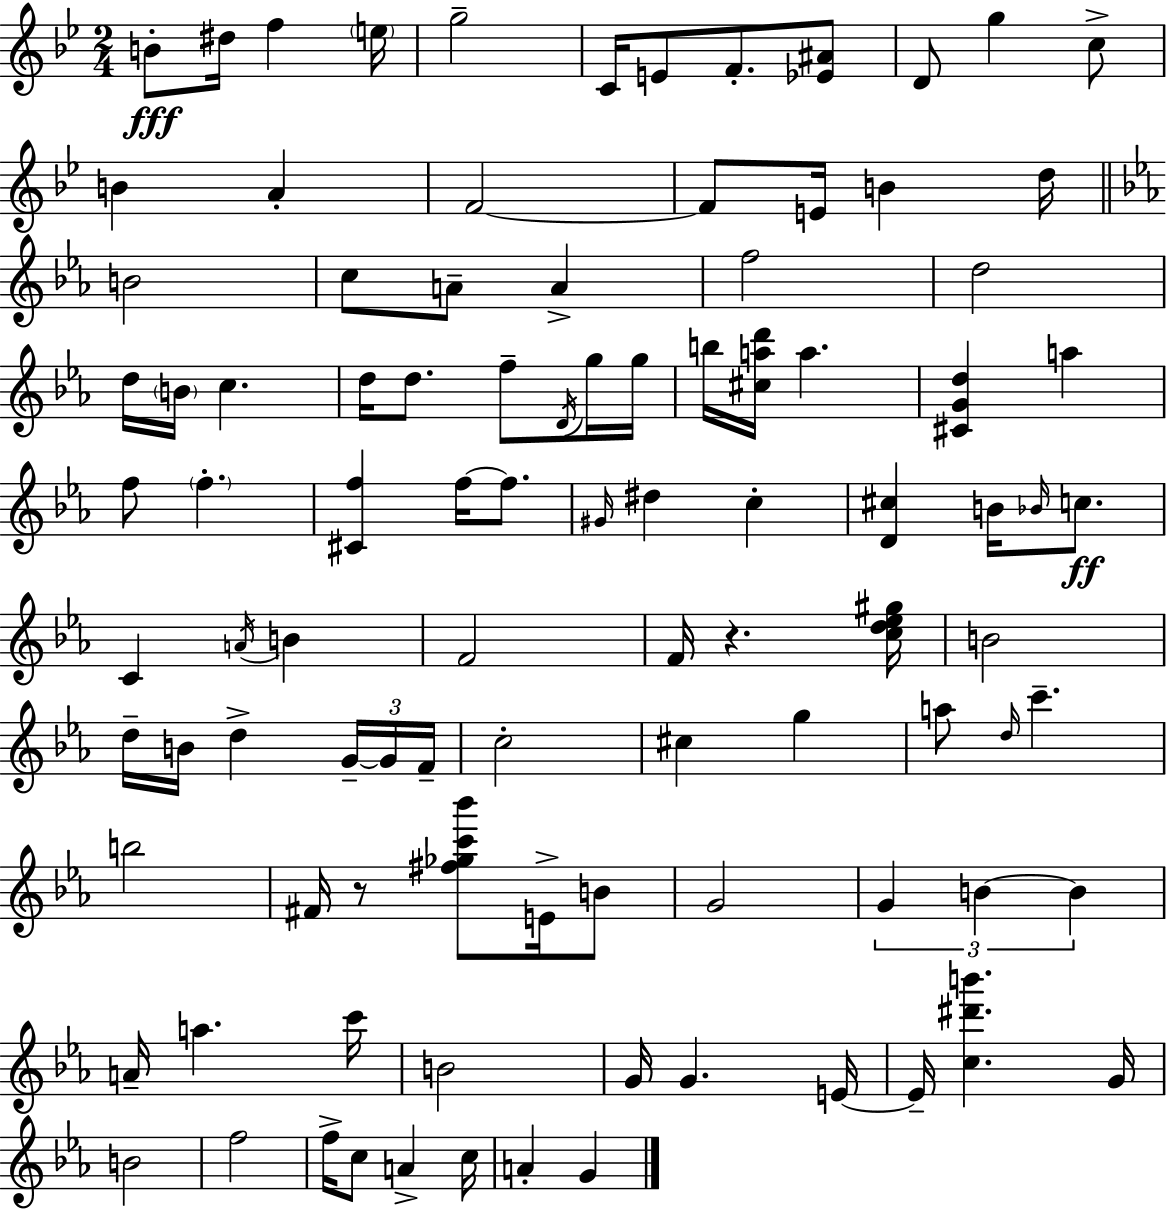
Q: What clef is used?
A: treble